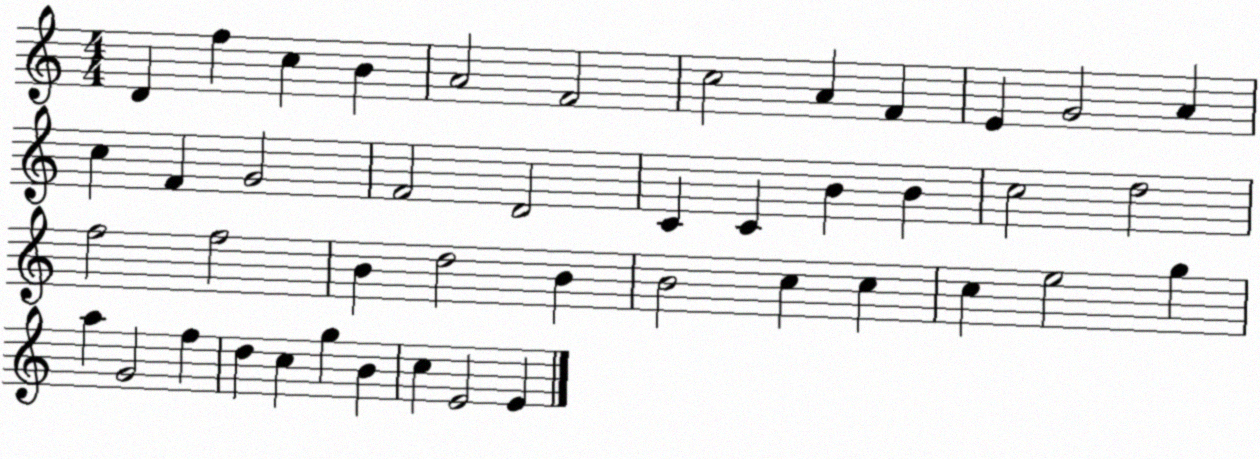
X:1
T:
M:4/4
L:1/8
K:C
D2 f2 c2 B2 | A4 F4 | c4 A2 F2 | E2 G4 A2 |
c2 F2 G4 | F4 D4 | C2 C2 B2 B2 | c4 d4 |
f4 f4 | B2 d4 B2 | B4 c2 c2 | c2 e4 g2 |
a2 G4 f2 | d2 c2 g2 B2 | c2 E4 E2 |]